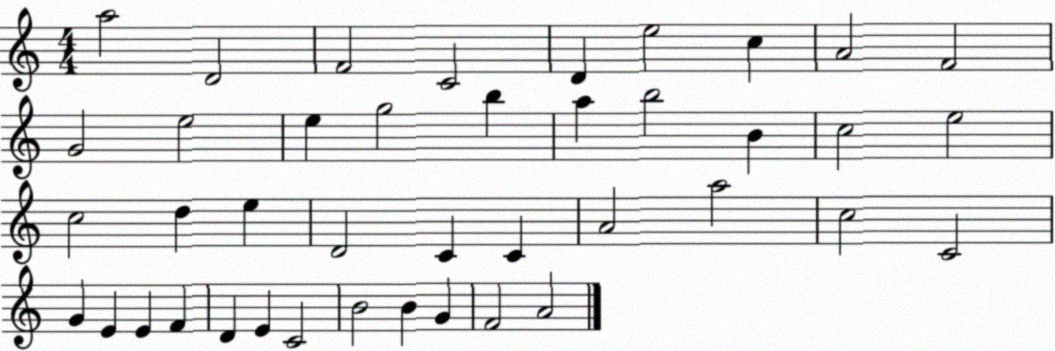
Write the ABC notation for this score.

X:1
T:
M:4/4
L:1/8
K:C
a4 D4 | F4 C4 | D2 e4 c2 | A4 F4 |
G4 e4 | e2 g4 b2 | a2 b4 B2 | c4 e4 |
c4 d2 e2 | D4 C2 C2 | A4 a4 | c4 C4 |
G2 E2 E2 F2 | D2 E2 C4 | B4 B2 G2 | F4 A4 |]